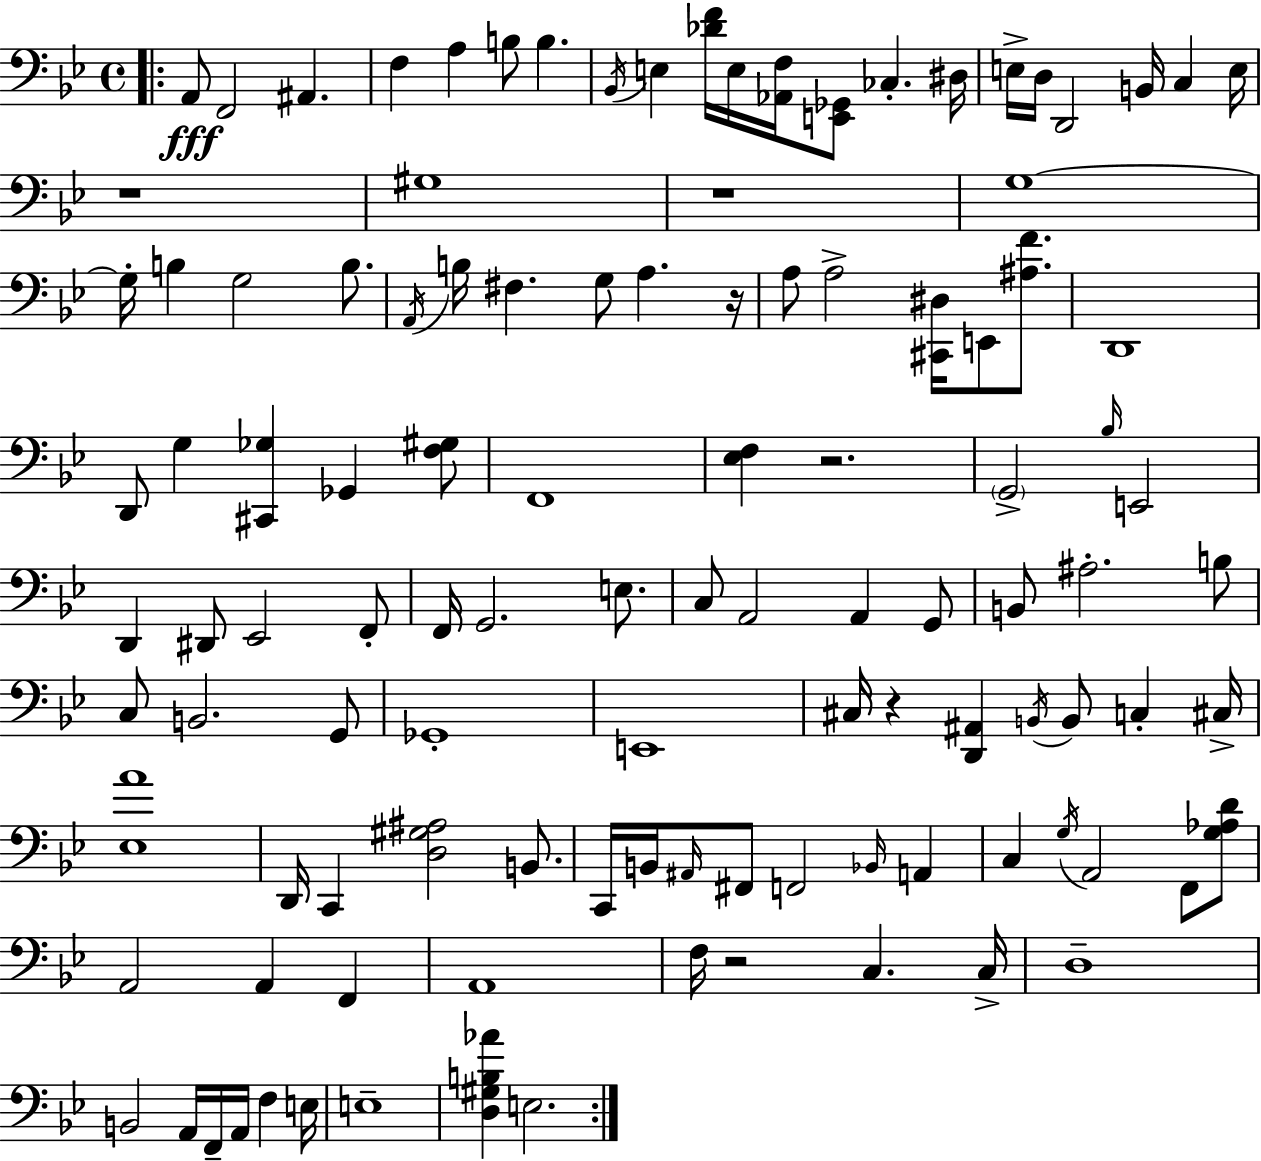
{
  \clef bass
  \time 4/4
  \defaultTimeSignature
  \key bes \major
  \repeat volta 2 { \bar ".|:" a,8\fff f,2 ais,4. | f4 a4 b8 b4. | \acciaccatura { bes,16 } e4 <des' f'>16 e16 <aes, f>16 <e, ges,>8 ces4.-. dis16 | e16-> d16 d,2 b,16 c4 e16 | \break r1 | gis1 | r1 | g1~ | \break g16-. b4 g2 b8. | \acciaccatura { a,16 } b16 fis4. g8 a4. r16 | a8 a2-> <cis, dis>16 e,8 <ais f'>8. | d,1 | \break d,8 g4 <cis, ges>4 ges,4 <f gis>8 | f,1 | <ees f>4 r2. | \parenthesize g,2-> \grace { bes16 } e,2 | \break d,4 dis,8 ees,2 f,8-. | f,16 g,2. e8. | c8 a,2 a,4 g,8 | b,8 ais2.-. b8 | \break c8 b,2. g,8 | ges,1-. | e,1 | cis16 r4 <d, ais,>4 \acciaccatura { b,16 } b,8 c4-. cis16-> | \break <ees a'>1 | d,16 c,4 <d gis ais>2 b,8. | c,16 b,16 \grace { ais,16 } fis,8 f,2 \grace { bes,16 } a,4 | c4 \acciaccatura { g16 } a,2 f,8 <g aes d'>8 | \break a,2 a,4 f,4 | a,1 | f16 r2 c4. c16-> | d1-- | \break b,2 a,16 f,16-- a,16 f4 e16 | e1-- | <d gis b aes'>4 e2. | }
}